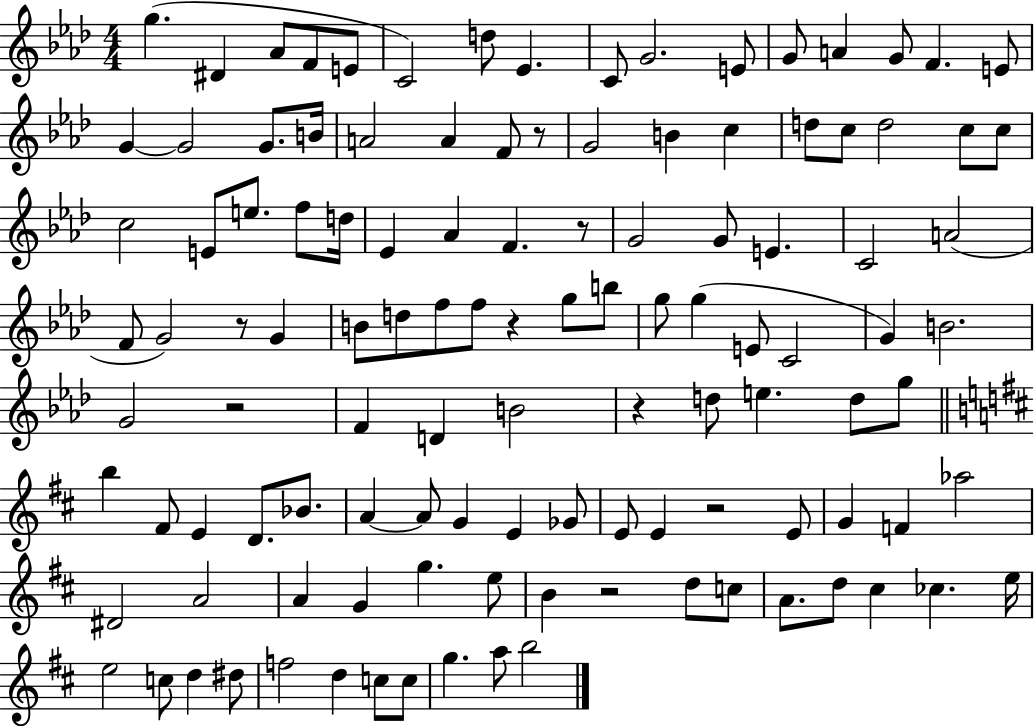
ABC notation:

X:1
T:
M:4/4
L:1/8
K:Ab
(g3 ^D2 A F =E | C4) =d E3 | C G6 =E | G =A2 G F3 =E |
G2- G4 G3/2 =B/2 | =A4 =A2 F z | G4 =B2 c2 | =d c =d4 c c |
c4 =E =e3/2 f =d/2 | E2 A2 F3 z | G4 G =E3 | C4 (=A4 |
F G4) z G2 | =B =d f f z2 g =b | g (g2 =E C4 | G2) =B6 |
G4 z4 | F2 =D2 =B4 | z2 =d =e3 =d g ||
K:Bm
b2 F E2 D3/2 _B3/2 | A2- A G2 E2 _G | E E2 z4 E | G2 =F2 _a4 |
^D4 A4 | A2 G2 g3 e | B2 z4 d =c | A3/2 d c2 _c3 e/2 |
e4 =c d2 ^d | =f4 d2 =c =c | g3 a b4 |]